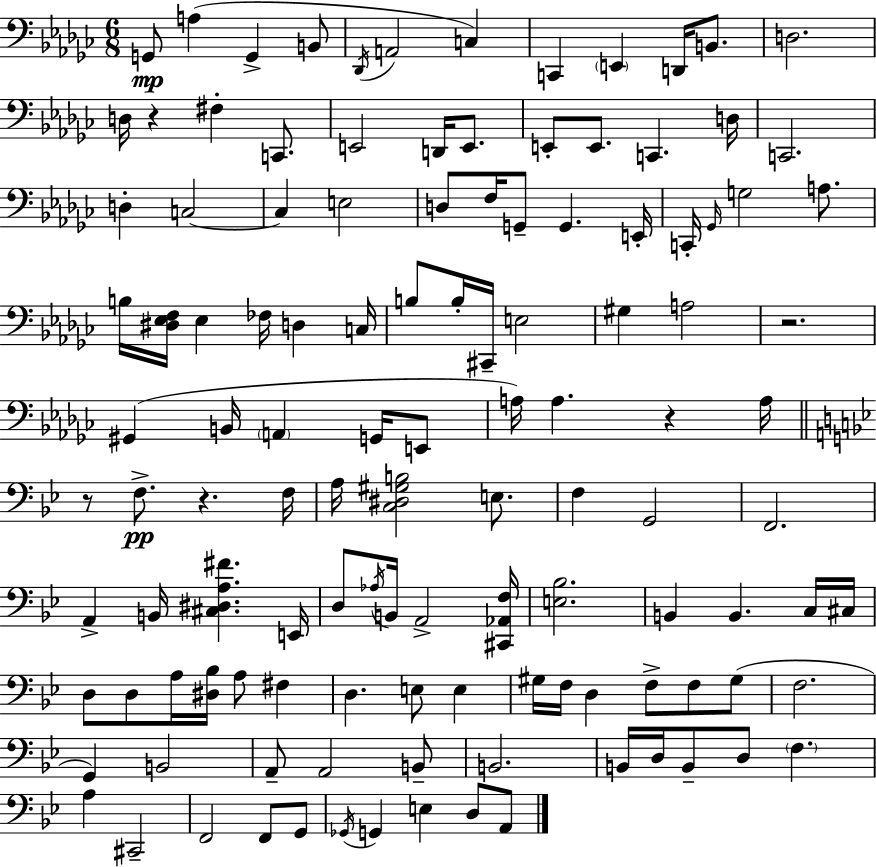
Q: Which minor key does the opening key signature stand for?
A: Eb minor